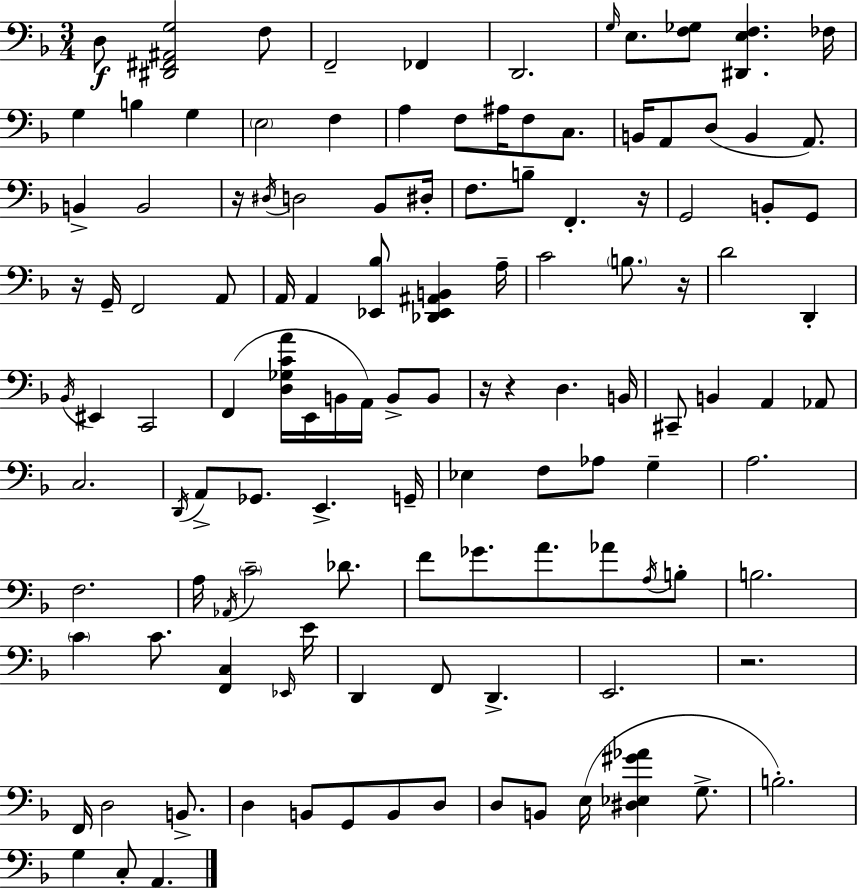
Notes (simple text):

D3/e [D#2,F#2,A#2,G3]/h F3/e F2/h Fb2/q D2/h. {G3/s} E3/e. [F3,Gb3]/e [D#2,E3,F3]/q. Fb3/s G3/q B3/q G3/q E3/h F3/q A3/q F3/e A#3/s F3/e C3/e. B2/s A2/e D3/e B2/q A2/e. B2/q B2/h R/s {D#3/s} D3/h Bb2/e D#3/s F3/e. B3/e F2/q. R/s G2/h B2/e G2/e R/s G2/s F2/h A2/e A2/s A2/q [Eb2,Bb3]/e [Db2,Eb2,A#2,B2]/q A3/s C4/h B3/e. R/s D4/h D2/q {Bb2/s} E#2/q C2/h F2/q [D3,Gb3,C4,A4]/s E2/s B2/s A2/s B2/e B2/e R/s R/q D3/q. B2/s C#2/e B2/q A2/q Ab2/e C3/h. {D2/s} A2/e Gb2/e. E2/q. G2/s Eb3/q F3/e Ab3/e G3/q A3/h. F3/h. A3/s {Ab2/s} C4/h Db4/e. F4/e Gb4/e. A4/e. Ab4/e {A3/s} B3/e B3/h. C4/q C4/e. [F2,C3]/q {Eb2/s} E4/s D2/q F2/e D2/q. E2/h. R/h. F2/s D3/h B2/e. D3/q B2/e G2/e B2/e D3/e D3/e B2/e E3/s [D#3,Eb3,G#4,Ab4]/q G3/e. B3/h. G3/q C3/e A2/q.